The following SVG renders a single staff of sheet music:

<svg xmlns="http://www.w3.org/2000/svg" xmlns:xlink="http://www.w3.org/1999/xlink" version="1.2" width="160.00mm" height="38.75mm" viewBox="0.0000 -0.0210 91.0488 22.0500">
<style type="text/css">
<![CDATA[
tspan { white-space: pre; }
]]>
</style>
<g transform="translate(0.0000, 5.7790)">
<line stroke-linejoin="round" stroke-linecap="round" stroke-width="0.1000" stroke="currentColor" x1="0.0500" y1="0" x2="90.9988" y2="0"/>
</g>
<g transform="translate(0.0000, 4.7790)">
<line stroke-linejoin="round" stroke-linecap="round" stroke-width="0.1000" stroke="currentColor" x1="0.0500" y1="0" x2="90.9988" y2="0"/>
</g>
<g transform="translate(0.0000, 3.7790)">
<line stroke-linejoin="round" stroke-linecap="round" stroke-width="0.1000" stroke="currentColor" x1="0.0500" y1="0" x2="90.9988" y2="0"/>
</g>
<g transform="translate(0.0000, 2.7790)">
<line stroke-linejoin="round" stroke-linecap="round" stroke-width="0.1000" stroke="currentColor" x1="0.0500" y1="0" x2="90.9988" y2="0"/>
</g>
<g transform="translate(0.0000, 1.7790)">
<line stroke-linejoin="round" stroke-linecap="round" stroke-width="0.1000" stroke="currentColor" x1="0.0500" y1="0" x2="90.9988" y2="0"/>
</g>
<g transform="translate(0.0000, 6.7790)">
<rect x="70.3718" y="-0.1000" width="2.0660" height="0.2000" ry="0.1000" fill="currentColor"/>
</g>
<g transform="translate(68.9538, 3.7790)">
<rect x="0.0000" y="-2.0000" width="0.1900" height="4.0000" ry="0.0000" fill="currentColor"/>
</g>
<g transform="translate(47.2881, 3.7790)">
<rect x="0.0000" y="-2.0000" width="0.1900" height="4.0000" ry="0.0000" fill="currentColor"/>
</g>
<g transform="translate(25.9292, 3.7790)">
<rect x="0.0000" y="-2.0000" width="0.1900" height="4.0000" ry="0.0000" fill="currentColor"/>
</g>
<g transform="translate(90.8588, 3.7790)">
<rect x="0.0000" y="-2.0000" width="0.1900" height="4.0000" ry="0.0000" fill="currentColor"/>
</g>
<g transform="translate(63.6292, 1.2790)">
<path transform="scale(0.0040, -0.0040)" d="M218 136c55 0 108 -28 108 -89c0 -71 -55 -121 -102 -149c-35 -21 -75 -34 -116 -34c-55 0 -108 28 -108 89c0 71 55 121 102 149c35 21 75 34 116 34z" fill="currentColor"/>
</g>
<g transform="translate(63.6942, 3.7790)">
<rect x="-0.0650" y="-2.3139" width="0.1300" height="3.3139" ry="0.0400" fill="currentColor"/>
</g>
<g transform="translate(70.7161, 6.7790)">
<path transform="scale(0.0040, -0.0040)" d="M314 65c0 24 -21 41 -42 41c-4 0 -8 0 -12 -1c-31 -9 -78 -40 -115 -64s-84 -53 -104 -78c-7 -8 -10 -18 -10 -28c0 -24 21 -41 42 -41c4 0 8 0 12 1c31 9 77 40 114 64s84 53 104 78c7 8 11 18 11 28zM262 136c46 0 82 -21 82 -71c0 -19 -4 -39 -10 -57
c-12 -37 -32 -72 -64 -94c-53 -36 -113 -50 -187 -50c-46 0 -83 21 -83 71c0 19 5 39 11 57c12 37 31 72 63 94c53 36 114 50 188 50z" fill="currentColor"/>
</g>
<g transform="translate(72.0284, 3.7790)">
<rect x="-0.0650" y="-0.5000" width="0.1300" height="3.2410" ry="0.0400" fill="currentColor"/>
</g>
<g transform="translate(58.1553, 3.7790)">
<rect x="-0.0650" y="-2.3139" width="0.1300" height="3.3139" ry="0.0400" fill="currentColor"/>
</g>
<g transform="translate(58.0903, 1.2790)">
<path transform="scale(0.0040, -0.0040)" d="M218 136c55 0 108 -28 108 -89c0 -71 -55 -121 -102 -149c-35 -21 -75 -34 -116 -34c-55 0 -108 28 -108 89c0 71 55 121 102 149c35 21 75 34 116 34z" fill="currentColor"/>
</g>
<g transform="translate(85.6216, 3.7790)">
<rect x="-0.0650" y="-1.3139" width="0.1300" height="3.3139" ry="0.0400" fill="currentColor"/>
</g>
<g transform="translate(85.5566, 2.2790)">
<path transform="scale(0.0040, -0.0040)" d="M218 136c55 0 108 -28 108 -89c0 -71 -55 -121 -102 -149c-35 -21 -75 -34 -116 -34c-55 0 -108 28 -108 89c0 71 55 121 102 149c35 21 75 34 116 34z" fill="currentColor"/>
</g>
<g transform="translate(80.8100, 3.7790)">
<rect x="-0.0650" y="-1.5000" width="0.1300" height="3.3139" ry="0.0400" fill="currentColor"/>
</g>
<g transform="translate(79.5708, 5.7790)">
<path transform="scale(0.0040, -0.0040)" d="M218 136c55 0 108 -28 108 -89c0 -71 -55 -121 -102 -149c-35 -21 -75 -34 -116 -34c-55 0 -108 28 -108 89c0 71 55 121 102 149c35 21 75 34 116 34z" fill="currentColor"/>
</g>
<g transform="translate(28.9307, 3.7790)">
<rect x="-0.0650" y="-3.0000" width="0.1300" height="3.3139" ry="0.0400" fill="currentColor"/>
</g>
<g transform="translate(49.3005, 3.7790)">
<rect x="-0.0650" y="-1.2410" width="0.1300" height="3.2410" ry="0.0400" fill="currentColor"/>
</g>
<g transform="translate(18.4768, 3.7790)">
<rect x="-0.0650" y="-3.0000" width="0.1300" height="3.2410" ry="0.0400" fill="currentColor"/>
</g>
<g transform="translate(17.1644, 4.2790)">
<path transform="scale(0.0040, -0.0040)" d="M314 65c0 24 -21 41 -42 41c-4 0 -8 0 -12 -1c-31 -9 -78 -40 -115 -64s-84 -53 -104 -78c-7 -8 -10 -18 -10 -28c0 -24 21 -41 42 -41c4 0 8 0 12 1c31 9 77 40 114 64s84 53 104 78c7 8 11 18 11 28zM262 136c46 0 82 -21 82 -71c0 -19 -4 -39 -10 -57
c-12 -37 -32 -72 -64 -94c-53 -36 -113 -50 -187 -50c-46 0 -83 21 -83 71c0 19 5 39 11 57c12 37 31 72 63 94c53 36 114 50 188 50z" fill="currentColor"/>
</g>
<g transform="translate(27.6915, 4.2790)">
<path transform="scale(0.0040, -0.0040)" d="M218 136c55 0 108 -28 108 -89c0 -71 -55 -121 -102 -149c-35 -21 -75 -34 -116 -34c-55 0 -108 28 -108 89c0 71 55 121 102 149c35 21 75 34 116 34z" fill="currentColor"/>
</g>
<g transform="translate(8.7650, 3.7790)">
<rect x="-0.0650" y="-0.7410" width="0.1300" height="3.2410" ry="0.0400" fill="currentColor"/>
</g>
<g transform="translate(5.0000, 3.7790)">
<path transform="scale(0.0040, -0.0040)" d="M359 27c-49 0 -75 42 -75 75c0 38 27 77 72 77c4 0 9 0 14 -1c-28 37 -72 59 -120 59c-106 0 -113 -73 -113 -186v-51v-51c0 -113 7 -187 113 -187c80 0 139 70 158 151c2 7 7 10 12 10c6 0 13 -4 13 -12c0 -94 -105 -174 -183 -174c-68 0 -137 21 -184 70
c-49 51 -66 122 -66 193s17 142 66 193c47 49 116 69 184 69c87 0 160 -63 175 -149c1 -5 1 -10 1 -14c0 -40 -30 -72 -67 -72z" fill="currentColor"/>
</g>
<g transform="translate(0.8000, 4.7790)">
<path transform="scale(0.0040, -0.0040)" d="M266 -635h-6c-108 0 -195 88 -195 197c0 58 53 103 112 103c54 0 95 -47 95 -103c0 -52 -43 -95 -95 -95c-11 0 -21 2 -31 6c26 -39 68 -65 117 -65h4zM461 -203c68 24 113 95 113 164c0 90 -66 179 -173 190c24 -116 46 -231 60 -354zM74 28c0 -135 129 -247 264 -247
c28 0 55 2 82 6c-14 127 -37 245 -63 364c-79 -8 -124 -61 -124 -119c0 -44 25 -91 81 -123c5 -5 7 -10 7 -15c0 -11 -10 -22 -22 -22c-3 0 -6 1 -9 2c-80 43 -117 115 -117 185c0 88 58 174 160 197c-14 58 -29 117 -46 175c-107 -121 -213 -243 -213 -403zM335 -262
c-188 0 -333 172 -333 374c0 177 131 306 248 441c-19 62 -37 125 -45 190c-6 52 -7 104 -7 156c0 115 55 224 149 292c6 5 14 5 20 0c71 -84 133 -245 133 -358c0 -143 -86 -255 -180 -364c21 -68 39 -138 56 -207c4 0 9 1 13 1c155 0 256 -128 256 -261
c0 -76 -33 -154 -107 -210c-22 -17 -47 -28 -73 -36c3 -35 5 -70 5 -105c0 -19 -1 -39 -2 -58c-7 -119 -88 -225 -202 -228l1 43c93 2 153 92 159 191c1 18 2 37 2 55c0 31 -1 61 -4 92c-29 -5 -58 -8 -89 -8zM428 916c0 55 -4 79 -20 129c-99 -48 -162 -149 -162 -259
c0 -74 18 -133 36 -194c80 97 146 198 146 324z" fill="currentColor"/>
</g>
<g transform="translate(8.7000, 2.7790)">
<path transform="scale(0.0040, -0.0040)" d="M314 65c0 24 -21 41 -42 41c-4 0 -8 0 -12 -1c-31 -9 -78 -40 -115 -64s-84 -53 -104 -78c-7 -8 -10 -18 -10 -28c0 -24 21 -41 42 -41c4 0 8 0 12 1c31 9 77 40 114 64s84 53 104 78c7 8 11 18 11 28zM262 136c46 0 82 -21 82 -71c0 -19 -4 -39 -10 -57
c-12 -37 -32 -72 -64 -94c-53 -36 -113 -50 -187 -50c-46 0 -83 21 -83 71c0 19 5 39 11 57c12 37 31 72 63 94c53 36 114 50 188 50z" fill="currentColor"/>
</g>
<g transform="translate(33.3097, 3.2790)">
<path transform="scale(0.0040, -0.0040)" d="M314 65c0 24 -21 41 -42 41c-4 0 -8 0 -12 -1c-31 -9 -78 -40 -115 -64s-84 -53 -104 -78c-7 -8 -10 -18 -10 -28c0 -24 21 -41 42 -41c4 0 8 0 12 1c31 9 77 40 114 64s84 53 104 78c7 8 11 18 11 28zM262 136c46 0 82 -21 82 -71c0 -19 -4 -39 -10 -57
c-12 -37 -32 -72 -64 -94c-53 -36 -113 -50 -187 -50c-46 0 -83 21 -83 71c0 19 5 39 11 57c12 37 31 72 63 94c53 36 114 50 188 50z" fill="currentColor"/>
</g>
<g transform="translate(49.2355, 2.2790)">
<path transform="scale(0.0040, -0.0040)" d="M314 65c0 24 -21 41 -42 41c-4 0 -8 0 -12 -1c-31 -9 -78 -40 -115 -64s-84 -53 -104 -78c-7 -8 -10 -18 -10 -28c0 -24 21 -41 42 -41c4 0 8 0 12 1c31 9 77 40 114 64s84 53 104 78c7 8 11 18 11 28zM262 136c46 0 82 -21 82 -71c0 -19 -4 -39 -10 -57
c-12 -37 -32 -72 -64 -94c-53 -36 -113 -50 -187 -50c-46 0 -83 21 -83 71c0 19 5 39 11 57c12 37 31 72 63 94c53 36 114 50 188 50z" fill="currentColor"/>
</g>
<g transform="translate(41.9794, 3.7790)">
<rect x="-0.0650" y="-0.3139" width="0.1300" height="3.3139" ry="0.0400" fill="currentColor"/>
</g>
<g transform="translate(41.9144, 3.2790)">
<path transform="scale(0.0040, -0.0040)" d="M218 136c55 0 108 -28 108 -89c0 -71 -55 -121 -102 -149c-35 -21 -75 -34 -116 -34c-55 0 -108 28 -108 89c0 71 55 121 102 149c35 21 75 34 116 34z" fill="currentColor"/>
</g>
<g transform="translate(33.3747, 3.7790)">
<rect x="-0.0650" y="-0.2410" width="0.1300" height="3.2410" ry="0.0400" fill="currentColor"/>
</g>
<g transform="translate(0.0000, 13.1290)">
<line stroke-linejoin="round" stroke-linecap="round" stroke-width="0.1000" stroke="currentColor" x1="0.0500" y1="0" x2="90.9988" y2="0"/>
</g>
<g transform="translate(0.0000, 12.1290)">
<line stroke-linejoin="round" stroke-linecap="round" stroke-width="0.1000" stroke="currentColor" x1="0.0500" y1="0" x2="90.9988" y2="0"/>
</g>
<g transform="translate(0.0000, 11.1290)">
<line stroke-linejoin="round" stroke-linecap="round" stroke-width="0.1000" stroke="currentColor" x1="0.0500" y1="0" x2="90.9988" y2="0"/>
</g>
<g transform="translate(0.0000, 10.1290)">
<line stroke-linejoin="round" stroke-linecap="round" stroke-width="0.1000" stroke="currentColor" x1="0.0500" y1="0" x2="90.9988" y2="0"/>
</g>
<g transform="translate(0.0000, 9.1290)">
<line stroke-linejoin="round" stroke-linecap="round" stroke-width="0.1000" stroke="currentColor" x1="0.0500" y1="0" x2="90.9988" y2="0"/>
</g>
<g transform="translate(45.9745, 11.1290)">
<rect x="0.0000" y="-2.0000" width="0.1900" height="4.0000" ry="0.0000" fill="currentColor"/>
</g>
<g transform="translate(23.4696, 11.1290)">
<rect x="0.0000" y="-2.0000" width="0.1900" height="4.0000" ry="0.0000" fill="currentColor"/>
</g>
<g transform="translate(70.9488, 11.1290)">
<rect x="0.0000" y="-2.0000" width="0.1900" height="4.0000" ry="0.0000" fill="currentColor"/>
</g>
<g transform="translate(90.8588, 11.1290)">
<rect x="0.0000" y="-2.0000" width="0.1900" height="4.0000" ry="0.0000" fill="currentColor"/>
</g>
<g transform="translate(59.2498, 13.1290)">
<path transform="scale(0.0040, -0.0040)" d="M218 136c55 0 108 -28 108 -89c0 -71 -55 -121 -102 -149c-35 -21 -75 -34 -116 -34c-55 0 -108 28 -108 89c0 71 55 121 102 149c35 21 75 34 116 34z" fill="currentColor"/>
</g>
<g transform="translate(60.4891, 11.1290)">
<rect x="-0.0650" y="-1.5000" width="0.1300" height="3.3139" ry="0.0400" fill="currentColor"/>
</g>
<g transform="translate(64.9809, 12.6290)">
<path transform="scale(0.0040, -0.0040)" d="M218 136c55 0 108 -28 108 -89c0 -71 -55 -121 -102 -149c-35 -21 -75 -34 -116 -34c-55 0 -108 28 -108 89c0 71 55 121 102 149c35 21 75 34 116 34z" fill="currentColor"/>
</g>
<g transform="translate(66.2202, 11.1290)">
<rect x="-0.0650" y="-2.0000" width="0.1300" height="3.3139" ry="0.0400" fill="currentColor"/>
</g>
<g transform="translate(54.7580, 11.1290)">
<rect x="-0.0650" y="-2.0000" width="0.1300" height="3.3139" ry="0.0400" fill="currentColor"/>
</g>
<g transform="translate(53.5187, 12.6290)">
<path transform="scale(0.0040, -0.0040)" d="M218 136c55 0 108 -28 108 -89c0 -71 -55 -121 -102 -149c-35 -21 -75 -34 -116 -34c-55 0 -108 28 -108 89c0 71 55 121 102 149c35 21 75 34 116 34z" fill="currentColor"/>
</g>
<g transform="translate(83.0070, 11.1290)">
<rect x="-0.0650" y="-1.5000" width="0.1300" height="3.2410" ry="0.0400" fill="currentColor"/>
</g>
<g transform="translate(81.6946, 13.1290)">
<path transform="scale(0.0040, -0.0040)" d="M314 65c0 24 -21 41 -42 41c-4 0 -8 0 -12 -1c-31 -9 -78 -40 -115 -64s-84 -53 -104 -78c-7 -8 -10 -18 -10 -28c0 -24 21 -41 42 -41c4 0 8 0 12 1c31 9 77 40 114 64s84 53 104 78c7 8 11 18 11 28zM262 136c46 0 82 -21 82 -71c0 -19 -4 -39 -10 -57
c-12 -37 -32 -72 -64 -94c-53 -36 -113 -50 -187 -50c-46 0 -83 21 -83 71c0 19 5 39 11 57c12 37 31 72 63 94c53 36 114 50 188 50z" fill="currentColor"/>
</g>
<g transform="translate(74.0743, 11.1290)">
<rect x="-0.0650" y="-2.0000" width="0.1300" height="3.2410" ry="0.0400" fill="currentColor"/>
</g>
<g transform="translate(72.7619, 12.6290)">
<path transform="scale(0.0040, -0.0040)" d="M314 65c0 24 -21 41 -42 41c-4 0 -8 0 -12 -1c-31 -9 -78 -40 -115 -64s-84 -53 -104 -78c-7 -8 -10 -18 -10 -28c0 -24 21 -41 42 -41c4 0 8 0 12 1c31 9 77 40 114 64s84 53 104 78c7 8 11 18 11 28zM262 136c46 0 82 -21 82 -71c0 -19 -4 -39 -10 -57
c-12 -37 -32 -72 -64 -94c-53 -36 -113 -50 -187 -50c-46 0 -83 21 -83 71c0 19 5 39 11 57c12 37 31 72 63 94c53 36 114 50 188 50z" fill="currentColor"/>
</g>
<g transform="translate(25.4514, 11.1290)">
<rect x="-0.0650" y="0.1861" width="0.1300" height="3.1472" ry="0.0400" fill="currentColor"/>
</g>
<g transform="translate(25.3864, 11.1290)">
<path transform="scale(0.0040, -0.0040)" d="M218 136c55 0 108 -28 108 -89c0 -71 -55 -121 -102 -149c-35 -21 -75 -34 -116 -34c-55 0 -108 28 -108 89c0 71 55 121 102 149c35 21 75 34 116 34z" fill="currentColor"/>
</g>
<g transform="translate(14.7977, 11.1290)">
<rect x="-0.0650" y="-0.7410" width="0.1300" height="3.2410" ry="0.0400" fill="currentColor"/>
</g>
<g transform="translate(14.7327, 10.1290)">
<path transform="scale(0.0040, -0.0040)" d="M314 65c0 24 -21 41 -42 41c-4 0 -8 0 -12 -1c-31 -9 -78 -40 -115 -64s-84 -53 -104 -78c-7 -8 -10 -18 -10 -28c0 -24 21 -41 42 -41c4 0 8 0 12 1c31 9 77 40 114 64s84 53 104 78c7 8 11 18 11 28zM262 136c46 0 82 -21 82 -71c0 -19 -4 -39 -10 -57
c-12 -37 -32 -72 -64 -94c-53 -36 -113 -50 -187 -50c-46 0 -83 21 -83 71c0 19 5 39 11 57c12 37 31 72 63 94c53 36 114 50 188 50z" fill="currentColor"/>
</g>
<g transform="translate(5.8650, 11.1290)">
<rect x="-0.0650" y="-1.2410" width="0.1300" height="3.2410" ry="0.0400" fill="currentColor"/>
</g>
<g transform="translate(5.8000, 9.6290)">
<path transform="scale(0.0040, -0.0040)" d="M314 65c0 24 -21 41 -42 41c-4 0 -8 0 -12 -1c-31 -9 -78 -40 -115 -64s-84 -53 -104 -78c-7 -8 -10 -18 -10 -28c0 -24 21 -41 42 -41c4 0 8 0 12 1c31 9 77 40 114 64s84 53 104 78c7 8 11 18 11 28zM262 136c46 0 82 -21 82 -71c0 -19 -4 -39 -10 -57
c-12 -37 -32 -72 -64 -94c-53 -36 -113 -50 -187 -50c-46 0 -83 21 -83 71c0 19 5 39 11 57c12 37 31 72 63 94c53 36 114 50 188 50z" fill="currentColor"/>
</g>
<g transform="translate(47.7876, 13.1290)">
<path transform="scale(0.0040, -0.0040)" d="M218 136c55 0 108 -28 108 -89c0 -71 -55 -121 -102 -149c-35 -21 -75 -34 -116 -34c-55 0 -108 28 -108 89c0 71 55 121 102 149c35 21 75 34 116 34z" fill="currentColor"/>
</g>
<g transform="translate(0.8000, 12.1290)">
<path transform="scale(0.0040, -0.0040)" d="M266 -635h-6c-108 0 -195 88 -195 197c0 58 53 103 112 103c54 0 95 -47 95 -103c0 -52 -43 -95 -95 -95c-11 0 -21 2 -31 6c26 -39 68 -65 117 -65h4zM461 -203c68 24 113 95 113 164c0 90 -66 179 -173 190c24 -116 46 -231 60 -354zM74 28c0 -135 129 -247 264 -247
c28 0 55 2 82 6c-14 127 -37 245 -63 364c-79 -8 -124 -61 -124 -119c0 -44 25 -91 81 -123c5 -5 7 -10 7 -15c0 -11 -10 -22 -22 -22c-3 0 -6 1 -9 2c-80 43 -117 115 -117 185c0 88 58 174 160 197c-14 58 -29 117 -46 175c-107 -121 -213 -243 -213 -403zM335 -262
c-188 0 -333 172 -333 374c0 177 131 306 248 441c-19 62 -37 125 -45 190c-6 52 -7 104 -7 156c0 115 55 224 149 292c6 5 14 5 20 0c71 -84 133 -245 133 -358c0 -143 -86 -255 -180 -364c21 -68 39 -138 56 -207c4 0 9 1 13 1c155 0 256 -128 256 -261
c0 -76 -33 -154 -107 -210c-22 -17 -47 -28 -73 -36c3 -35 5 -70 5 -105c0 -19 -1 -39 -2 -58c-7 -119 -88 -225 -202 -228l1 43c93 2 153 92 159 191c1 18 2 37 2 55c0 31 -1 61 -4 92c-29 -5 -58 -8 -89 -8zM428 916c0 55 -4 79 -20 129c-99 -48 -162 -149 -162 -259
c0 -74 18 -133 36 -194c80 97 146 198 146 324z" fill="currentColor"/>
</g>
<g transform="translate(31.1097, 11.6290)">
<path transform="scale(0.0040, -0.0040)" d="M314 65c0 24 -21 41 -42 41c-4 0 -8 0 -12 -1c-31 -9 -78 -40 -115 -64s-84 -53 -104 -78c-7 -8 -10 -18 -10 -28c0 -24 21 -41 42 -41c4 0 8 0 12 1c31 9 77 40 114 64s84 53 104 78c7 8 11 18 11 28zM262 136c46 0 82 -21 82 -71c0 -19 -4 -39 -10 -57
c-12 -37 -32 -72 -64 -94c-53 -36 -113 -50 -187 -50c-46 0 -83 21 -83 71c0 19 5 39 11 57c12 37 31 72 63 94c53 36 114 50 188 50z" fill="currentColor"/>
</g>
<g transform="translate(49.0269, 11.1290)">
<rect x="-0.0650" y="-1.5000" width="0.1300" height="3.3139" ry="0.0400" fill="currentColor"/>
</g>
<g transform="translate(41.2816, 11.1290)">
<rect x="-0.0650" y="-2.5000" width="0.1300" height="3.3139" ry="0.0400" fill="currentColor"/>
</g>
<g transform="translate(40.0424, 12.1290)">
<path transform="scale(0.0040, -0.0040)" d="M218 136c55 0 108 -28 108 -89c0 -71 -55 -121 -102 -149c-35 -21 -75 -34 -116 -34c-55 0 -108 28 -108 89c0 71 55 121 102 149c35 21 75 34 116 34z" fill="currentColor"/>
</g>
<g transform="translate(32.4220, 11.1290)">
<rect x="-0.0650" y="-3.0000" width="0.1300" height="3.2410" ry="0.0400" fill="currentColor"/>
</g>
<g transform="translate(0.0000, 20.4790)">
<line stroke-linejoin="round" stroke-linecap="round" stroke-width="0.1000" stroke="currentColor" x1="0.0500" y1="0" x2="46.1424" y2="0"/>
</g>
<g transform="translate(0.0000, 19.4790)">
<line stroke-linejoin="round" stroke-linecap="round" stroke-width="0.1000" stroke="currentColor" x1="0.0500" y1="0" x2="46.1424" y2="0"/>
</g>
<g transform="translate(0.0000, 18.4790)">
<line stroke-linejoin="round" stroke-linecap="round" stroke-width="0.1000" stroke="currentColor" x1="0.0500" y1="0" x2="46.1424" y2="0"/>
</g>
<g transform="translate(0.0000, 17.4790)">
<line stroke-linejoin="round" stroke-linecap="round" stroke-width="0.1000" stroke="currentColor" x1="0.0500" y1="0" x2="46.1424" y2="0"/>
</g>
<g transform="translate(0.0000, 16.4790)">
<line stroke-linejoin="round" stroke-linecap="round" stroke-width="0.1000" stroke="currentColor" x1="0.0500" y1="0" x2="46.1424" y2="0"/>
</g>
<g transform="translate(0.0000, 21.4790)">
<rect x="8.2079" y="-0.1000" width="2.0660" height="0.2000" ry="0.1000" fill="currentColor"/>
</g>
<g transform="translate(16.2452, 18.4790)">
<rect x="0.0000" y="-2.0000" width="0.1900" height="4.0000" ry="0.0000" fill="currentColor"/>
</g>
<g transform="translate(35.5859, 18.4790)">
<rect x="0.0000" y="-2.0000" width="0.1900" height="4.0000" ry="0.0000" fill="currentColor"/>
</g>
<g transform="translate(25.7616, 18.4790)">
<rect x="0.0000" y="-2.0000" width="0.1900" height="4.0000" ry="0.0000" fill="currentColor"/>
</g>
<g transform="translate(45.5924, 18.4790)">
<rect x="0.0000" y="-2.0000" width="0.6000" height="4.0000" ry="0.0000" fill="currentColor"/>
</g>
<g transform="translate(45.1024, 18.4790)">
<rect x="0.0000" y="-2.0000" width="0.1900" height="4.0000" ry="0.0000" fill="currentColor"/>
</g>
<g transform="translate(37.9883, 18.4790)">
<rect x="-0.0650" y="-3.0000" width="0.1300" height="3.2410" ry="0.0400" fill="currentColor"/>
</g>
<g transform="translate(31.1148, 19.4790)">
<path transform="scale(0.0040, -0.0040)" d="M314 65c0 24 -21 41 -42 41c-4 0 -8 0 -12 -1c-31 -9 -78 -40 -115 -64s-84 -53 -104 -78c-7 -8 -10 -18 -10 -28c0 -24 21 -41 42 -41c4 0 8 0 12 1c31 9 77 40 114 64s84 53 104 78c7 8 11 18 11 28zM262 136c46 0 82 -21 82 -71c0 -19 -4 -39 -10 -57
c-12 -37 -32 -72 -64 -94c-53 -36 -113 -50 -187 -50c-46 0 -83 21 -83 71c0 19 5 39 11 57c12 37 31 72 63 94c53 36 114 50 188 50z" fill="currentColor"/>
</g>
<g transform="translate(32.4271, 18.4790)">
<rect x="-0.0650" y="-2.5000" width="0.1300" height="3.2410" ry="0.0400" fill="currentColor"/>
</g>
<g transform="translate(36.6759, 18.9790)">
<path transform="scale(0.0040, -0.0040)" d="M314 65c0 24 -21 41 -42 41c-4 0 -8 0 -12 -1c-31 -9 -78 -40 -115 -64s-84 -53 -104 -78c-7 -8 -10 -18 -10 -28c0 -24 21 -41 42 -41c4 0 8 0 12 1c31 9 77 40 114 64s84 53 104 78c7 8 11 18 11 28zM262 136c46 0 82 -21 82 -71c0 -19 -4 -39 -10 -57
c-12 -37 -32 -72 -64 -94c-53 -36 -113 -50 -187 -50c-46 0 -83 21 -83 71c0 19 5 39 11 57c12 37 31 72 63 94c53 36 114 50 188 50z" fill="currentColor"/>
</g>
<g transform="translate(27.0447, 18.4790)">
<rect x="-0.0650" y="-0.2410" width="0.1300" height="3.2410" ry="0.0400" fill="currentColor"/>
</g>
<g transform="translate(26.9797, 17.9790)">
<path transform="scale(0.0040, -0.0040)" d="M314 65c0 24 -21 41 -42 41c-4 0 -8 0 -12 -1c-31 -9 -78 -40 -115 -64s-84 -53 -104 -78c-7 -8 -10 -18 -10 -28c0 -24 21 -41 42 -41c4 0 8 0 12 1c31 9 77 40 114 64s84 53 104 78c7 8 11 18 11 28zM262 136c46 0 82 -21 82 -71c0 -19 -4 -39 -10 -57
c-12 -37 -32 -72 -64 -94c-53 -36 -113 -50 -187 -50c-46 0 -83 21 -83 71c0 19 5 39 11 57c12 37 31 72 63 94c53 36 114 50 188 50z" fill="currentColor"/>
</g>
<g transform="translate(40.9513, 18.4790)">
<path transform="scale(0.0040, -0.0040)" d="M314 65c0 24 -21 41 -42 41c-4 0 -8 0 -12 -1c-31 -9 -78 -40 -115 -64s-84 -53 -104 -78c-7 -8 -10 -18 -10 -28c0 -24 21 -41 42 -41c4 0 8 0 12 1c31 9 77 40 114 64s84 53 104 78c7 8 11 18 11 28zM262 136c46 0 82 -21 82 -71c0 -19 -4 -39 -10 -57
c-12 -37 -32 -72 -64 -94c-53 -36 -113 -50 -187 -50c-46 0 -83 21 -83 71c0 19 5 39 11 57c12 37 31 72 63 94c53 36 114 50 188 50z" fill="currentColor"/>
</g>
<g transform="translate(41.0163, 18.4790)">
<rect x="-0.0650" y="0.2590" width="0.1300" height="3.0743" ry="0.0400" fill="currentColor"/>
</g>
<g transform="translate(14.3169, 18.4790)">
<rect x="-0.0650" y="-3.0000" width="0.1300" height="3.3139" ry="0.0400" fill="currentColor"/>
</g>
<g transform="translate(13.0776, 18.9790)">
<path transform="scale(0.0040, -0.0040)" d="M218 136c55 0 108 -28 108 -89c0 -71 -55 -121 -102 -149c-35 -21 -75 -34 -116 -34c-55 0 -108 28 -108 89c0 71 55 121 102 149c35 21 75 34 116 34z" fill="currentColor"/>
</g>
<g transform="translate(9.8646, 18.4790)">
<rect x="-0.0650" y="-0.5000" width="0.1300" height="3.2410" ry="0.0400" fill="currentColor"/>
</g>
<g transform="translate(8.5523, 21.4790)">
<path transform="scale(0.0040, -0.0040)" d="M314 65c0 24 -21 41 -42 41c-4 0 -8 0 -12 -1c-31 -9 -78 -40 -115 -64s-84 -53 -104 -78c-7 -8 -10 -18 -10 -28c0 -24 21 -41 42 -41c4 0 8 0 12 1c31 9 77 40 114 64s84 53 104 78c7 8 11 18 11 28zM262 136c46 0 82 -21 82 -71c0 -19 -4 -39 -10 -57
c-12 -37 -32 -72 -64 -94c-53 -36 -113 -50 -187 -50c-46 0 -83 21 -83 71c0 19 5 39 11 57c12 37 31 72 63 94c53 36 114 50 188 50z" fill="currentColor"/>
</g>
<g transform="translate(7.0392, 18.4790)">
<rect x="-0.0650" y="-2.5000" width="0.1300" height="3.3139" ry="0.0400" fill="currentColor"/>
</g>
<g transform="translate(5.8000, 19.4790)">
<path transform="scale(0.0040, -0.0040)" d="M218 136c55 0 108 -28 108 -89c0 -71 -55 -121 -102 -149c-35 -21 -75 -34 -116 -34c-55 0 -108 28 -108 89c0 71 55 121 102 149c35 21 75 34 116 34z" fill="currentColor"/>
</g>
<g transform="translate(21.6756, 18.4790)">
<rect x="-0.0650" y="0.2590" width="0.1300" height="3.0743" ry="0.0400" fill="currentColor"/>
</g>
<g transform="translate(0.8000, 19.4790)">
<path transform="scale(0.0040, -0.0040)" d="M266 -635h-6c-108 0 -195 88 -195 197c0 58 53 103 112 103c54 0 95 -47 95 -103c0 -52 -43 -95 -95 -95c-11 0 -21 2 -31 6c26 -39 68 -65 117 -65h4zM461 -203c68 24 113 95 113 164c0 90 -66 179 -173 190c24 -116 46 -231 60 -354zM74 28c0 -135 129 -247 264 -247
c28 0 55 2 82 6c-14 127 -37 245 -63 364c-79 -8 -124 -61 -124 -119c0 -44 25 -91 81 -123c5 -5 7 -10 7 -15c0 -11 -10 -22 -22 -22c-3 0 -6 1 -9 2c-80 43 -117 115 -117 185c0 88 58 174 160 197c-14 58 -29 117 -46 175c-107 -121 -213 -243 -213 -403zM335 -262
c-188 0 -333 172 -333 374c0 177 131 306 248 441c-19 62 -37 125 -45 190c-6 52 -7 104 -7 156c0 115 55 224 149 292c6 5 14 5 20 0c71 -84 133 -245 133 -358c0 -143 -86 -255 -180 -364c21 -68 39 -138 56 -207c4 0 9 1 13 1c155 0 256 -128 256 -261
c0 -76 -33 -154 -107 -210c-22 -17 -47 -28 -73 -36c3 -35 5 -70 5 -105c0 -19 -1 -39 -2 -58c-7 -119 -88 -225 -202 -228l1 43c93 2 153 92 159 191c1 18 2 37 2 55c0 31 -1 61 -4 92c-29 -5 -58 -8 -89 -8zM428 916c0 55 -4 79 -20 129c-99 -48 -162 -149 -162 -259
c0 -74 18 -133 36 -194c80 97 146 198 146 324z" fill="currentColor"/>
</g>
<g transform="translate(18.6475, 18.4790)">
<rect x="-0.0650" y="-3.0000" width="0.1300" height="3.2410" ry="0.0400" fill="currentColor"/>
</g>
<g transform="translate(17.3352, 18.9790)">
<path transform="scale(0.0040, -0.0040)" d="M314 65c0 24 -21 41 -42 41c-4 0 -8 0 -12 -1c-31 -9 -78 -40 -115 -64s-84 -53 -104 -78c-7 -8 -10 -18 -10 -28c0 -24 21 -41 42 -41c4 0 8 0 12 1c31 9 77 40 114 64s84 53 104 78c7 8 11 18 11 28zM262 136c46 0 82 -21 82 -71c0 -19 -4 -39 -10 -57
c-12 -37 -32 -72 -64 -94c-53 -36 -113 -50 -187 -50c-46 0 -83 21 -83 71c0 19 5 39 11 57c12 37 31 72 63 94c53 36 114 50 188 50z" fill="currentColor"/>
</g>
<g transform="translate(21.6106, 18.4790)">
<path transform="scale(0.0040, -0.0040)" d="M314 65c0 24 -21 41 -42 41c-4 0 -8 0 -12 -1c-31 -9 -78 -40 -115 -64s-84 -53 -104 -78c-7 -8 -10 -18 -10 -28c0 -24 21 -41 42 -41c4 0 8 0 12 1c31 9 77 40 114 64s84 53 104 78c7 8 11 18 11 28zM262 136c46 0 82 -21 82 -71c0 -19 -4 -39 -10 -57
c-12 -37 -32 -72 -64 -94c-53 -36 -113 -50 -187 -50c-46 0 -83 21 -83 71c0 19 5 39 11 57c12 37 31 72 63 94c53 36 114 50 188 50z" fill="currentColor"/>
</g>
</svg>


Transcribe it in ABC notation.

X:1
T:
M:C
L:1/8
K:C
d4 A4 | A2 c4 c2 | e4 g2 g2 | C4 E2 e2 |
e4 d4 | B2 A4 G2 | E2 F2 E2 F2 | F4 E4 |
G2 C4 A2 | A4 B4 | c4 G4 | A4 B4 |]